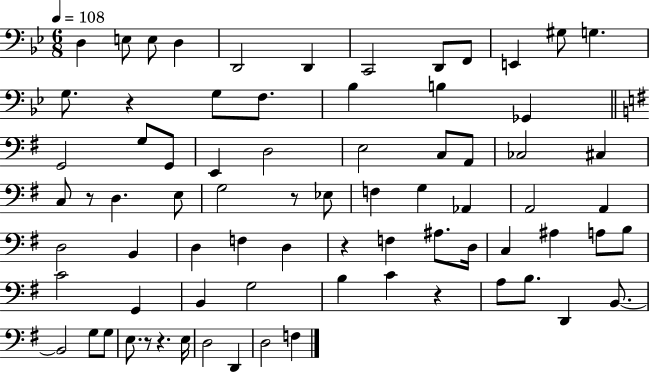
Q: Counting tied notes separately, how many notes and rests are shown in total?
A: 76